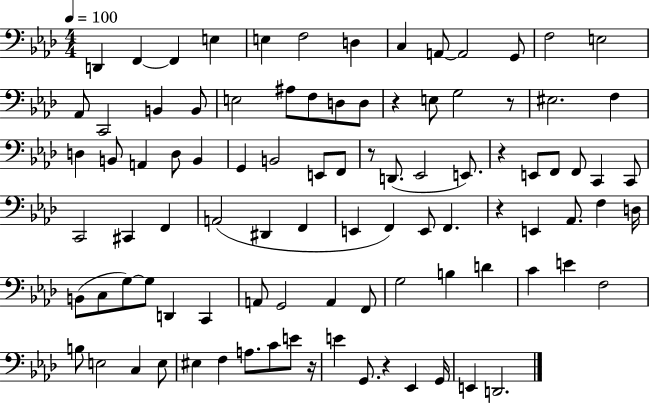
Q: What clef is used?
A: bass